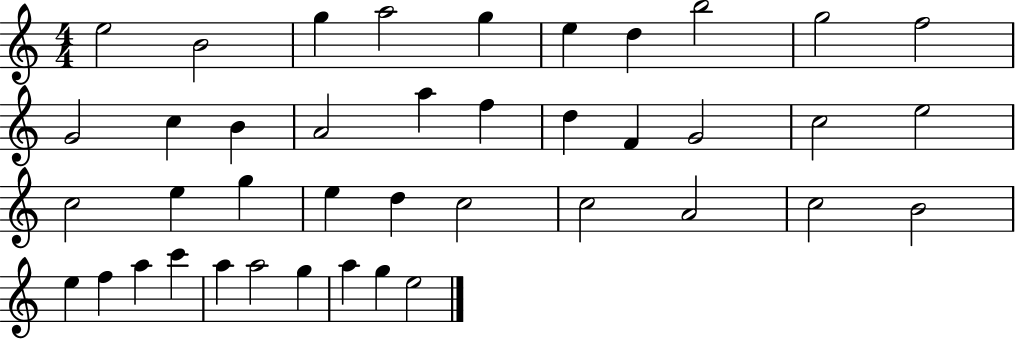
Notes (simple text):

E5/h B4/h G5/q A5/h G5/q E5/q D5/q B5/h G5/h F5/h G4/h C5/q B4/q A4/h A5/q F5/q D5/q F4/q G4/h C5/h E5/h C5/h E5/q G5/q E5/q D5/q C5/h C5/h A4/h C5/h B4/h E5/q F5/q A5/q C6/q A5/q A5/h G5/q A5/q G5/q E5/h